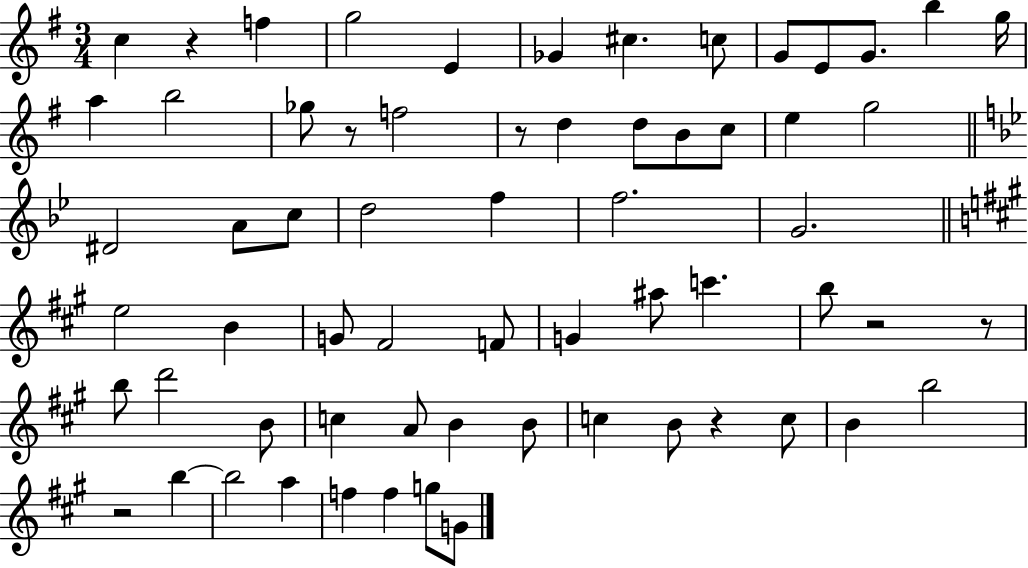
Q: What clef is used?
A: treble